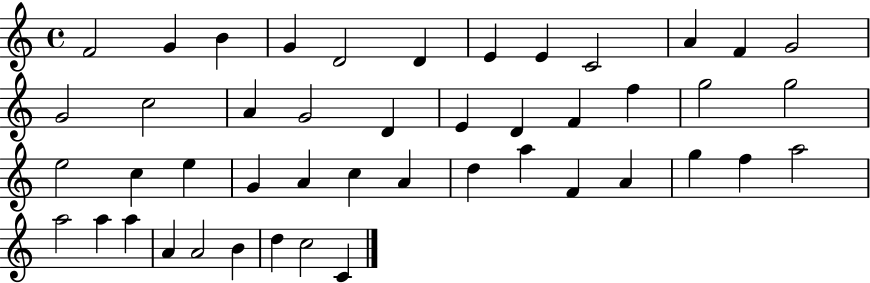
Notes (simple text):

F4/h G4/q B4/q G4/q D4/h D4/q E4/q E4/q C4/h A4/q F4/q G4/h G4/h C5/h A4/q G4/h D4/q E4/q D4/q F4/q F5/q G5/h G5/h E5/h C5/q E5/q G4/q A4/q C5/q A4/q D5/q A5/q F4/q A4/q G5/q F5/q A5/h A5/h A5/q A5/q A4/q A4/h B4/q D5/q C5/h C4/q